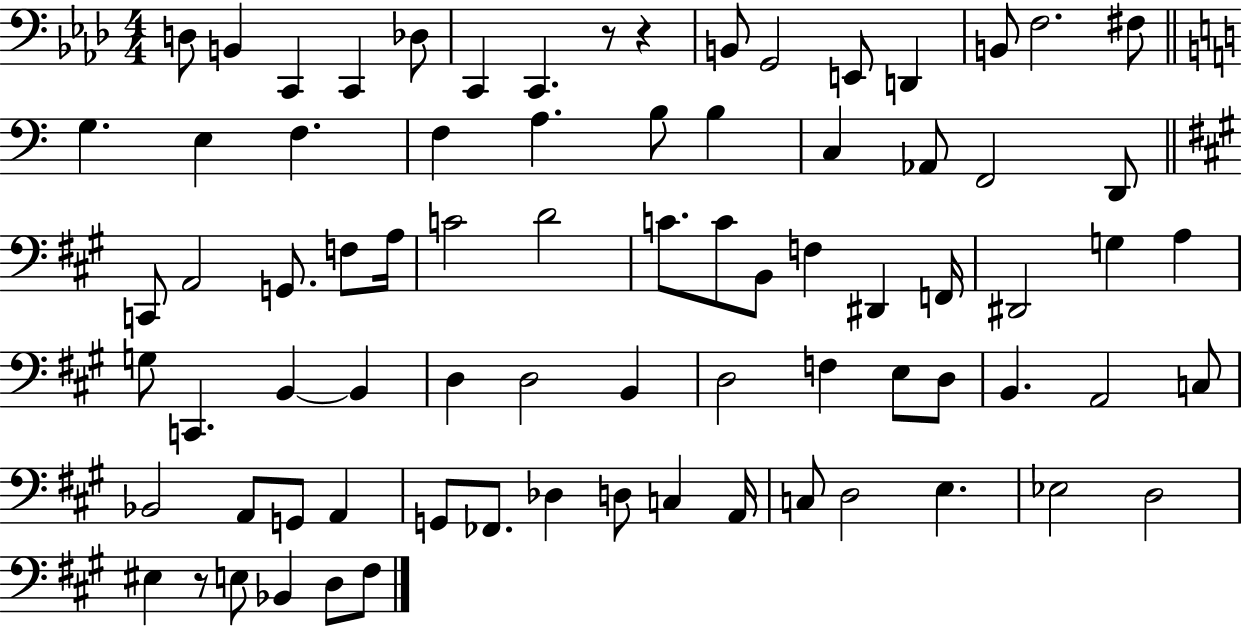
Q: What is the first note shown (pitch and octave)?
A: D3